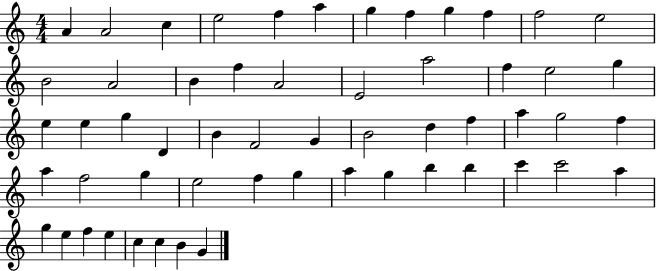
{
  \clef treble
  \numericTimeSignature
  \time 4/4
  \key c \major
  a'4 a'2 c''4 | e''2 f''4 a''4 | g''4 f''4 g''4 f''4 | f''2 e''2 | \break b'2 a'2 | b'4 f''4 a'2 | e'2 a''2 | f''4 e''2 g''4 | \break e''4 e''4 g''4 d'4 | b'4 f'2 g'4 | b'2 d''4 f''4 | a''4 g''2 f''4 | \break a''4 f''2 g''4 | e''2 f''4 g''4 | a''4 g''4 b''4 b''4 | c'''4 c'''2 a''4 | \break g''4 e''4 f''4 e''4 | c''4 c''4 b'4 g'4 | \bar "|."
}